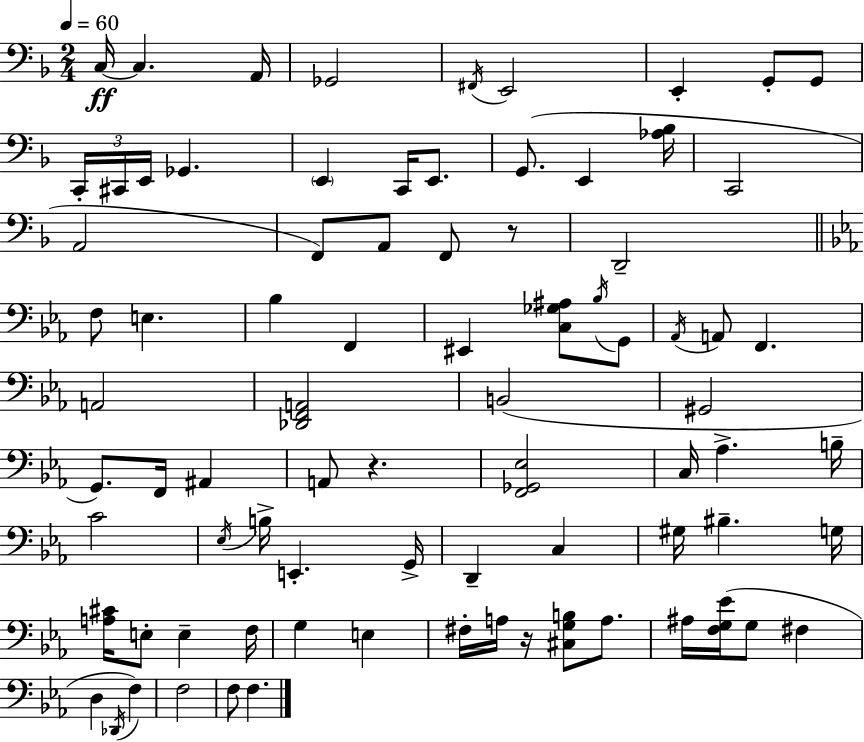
{
  \clef bass
  \numericTimeSignature
  \time 2/4
  \key d \minor
  \tempo 4 = 60
  c16~\ff c4. a,16 | ges,2 | \acciaccatura { fis,16 } e,2 | e,4-. g,8-. g,8 | \break \tuplet 3/2 { c,16-. cis,16 e,16 } ges,4. | \parenthesize e,4 c,16 e,8. | g,8.( e,4 <aes bes>16 | c,2 | \break a,2 | f,8) a,8 f,8 r8 | d,2-- | \bar "||" \break \key c \minor f8 e4. | bes4 f,4 | eis,4 <c ges ais>8 \acciaccatura { bes16 } g,8 | \acciaccatura { aes,16 } a,8 f,4. | \break a,2 | <des, f, a,>2 | b,2( | gis,2 | \break g,8.) f,16 ais,4 | a,8 r4. | <f, ges, ees>2 | c16 aes4.-> b16-- | \break c'2 | \acciaccatura { ees16 } b16-> e,4.-. g,16-> | d,4-- c4 | gis16 bis4.-- g16 | \break <a cis'>16 e8-. e4-- f16 | g4 e4 | fis16-. a16 r16 <cis g b>8 a8. | ais16 <f g ees'>16( g8 fis4 | \break d4 \acciaccatura { des,16 }) f4 | f2 | f8 f4. | \bar "|."
}